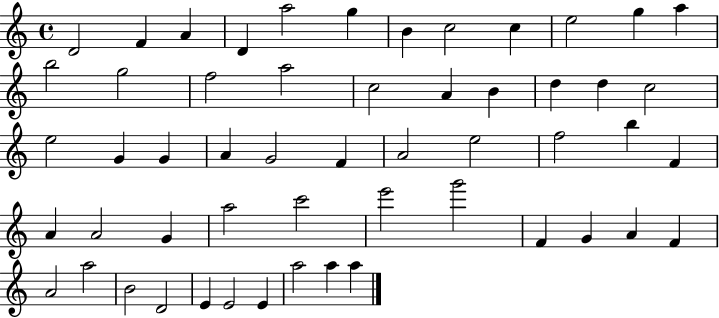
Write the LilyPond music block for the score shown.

{
  \clef treble
  \time 4/4
  \defaultTimeSignature
  \key c \major
  d'2 f'4 a'4 | d'4 a''2 g''4 | b'4 c''2 c''4 | e''2 g''4 a''4 | \break b''2 g''2 | f''2 a''2 | c''2 a'4 b'4 | d''4 d''4 c''2 | \break e''2 g'4 g'4 | a'4 g'2 f'4 | a'2 e''2 | f''2 b''4 f'4 | \break a'4 a'2 g'4 | a''2 c'''2 | e'''2 g'''2 | f'4 g'4 a'4 f'4 | \break a'2 a''2 | b'2 d'2 | e'4 e'2 e'4 | a''2 a''4 a''4 | \break \bar "|."
}